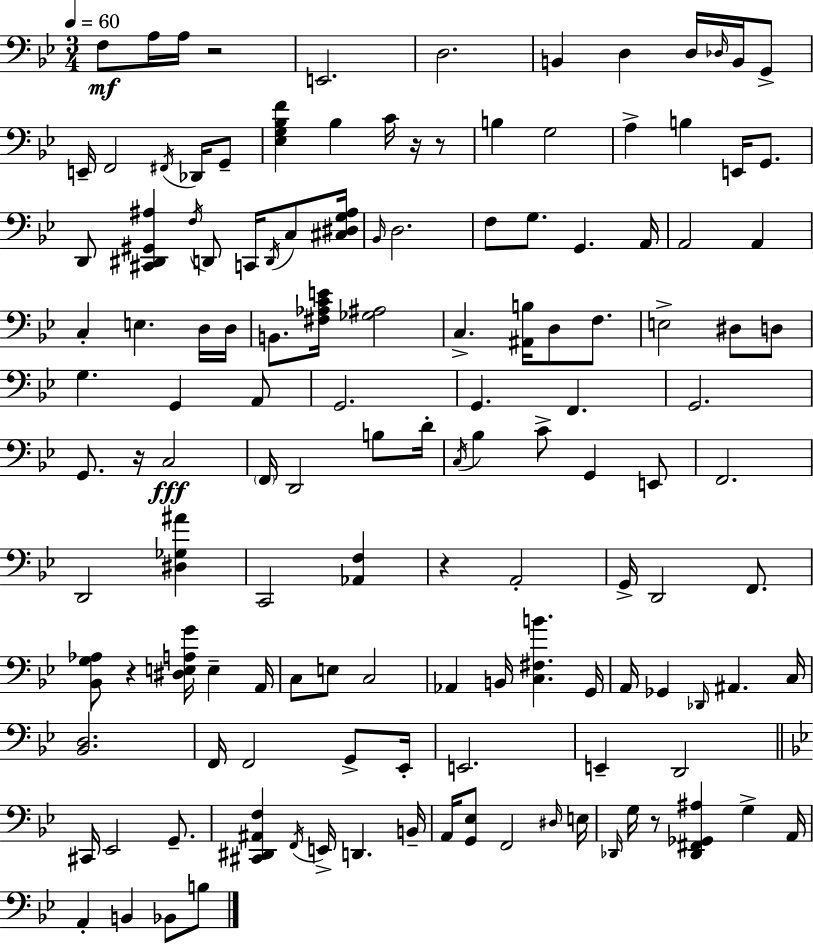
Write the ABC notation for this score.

X:1
T:
M:3/4
L:1/8
Q:1/4=60
K:Gm clef=bass
!mf!F, A,/2 A,/2 z4 | =E,,6 | D,6 | =B,,2 D,2 D,/2 {_D,/2} =B,,/2 !accent!G,, |
!tenuto!=E,,/2 F,,4 {/^F,,/2} _D,,/2 !tenuto!G,, | [E,G,B,F]2 B,2 C/2 z/2 z | =B,2 G,4 | !accent!A,2 =B,2 =E,,/2 G,,3/2 |
D,, [^C,,^D,,^G,,^A,]2 {/F,/2} =D,, =C,,/2 {/=D,,/2} =C, [^C,^D,=G,^A,]/2 | {B,,/2} D,6 | F, G,3/2 G,,3 A,,/2 | A,,4 A,,2 |
.C,2 =E,3 D,/2 D,/2 | =B,,3/2 [^F,_A,C=E]/2 [_G,^A,]4 | !accent!C,3 [^A,,=B,]/2 D, F,3/2 | !accent!=E,4 ^D, =D, |
G,3 G,,2 A,, | G,,6 | G,,3 F,,3 | G,,6 |
G,,3/2 z/2 !fff!C,4 | F,,/2 D,,4 =B, .D/2 | {/C,/2} B,2 !accent!C G,,2 =E,, | F,,6 |
D,,4 [^D,_G,^A]2 | C,,4 [_A,,F,]2 | z2 .A,,4 | !accent!G,,/2 D,,4 F,,3/2 |
[B,,G,_A,] z2 [^D,=E,=A,G]/2 !tenuto!=E,2 =A,,/2 | C, =E, C,4 | _A,,2 =B,,/2 [C,^F,=B]3 G,,/2 | A,,/2 _G,,2 {_D,,/2} ^A,,3 C,/2 |
[B,,D,]6 | F,,/2 F,,4 !accent!G,, .E,,/2 | =E,,6 | !tenuto!=E,,2 D,,4 ||
K:Gm clef=bass
^C,,/2 E,,4 !tenuto!G,,3/2 | [^C,,^D,,^A,,F,]2 {/F,,/2} !accent!=E,,/2 =D,,3 !tenuto!=B,,/2 | A,,/2 [G,,E,] F,,4 {^D,/2} =E,/2 | {_D,,/2} G,/2 z [_D,,^F,,_G,,^A,]2 !accent!=G,2 =A,,/2 |
.A,,2 =B,,2 _B,, =B, |]